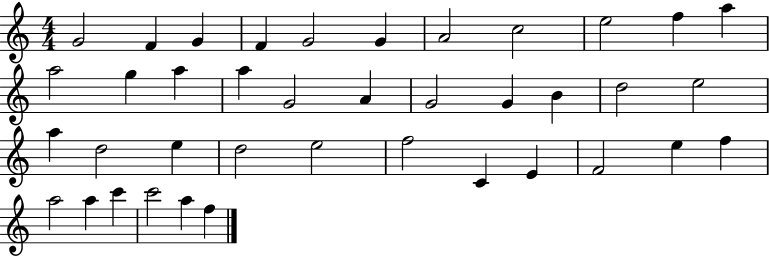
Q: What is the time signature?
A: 4/4